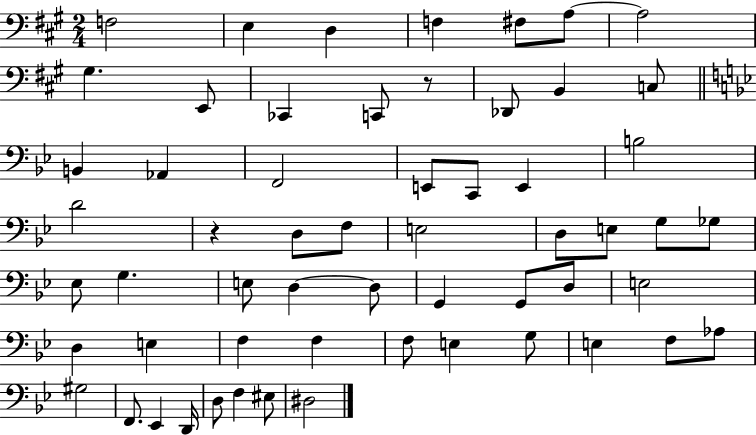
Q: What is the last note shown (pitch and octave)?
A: D#3